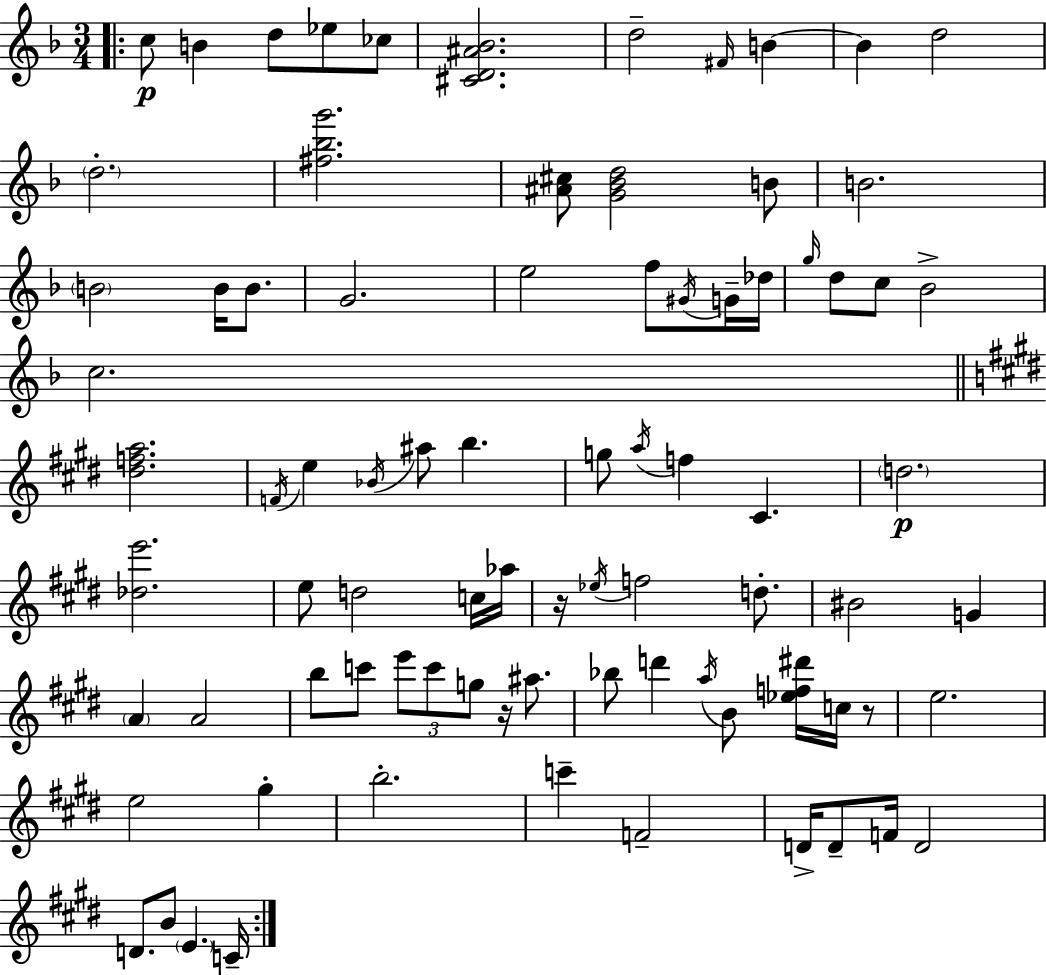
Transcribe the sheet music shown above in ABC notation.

X:1
T:
M:3/4
L:1/8
K:Dm
|: !p!c =B2 d _e _c | [^CD^AB]6 | !tenuto!d4 {^F/2} =B2- | =B2 d4 |
.d6 | [^fbg']6 | [^A^c] [GBd]4 =B | =B6 |
=B4 =B/2 =B3/2 | G6 | e4 f {/^G/2} !tenuto!=G/2 _d/2 | {g/2} d c !accent!B4 |
c6 ||
K:E
[d=fa]6 | {/=F/2} e2 {/_B/2} ^a =b3 | =g {/a/2} =f2 C3 | !p!=d6 |
[_de']6 | e =d4 =c/2 _a/2 | z/2 {/_e/2} =f4 .=d3/2 | ^B4 =G2 |
A2 A4 | b =c' (3e' =c' =g z/2 ^a3/2 | _b =d'2 {/a/2} =B [_e=f^d']/2 =c/2 z | e6 |
e4 .g2 | .b6 | !tenuto!=c'2 !tenuto!=F4 | !accent!=D/2 !tenuto!=D =F/2 =D4 |
=D3/2 B E3 !tenuto!=C/2 :|